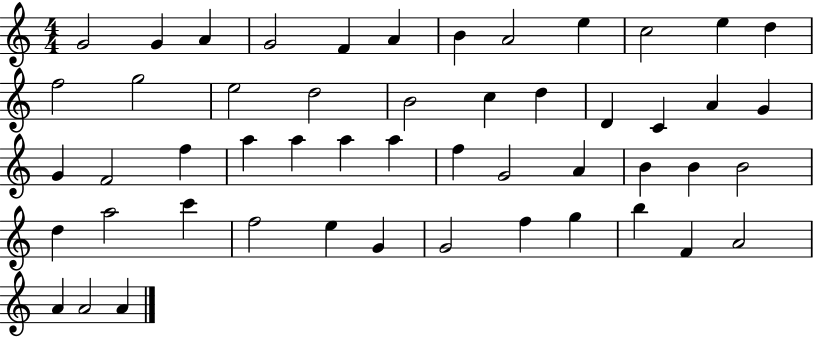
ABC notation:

X:1
T:
M:4/4
L:1/8
K:C
G4 G2 A2 | G4 F2 A2 | B2 A4 e2 | c4 e2 d2 |
f4 g4 | e4 d4 | B4 c2 d2 | D2 C2 A2 G2 |
G2 F4 f2 | a2 a2 a2 a2 | f2 G4 A2 | B2 B2 B4 |
d2 a4 c'2 | f4 e2 G2 | G4 f2 g2 | b2 F2 A4 |
A2 A4 A2 |]